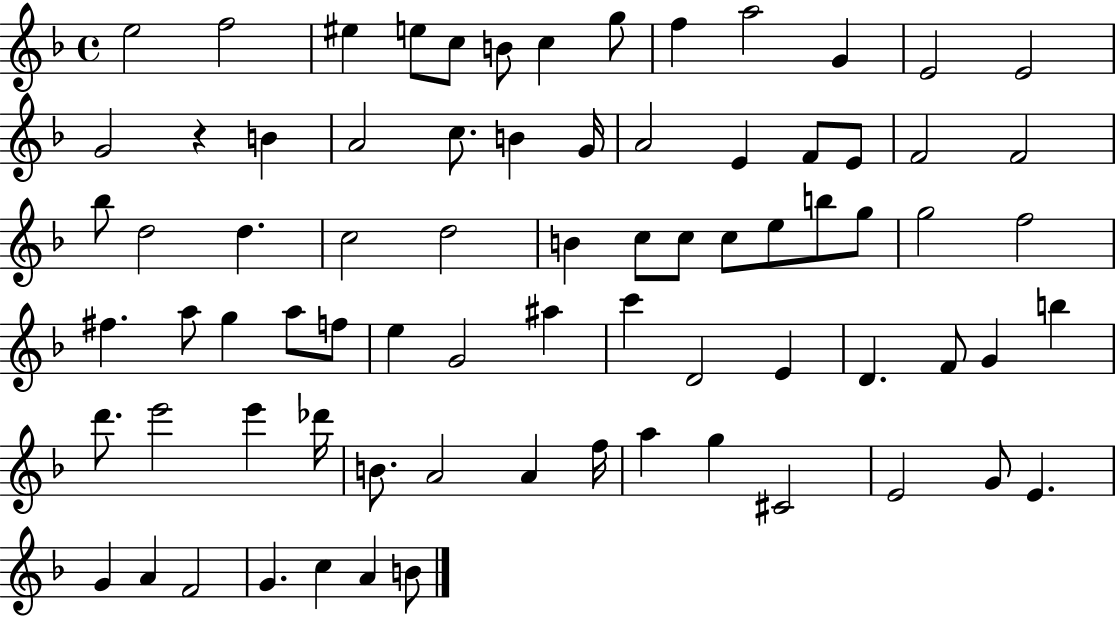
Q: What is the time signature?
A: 4/4